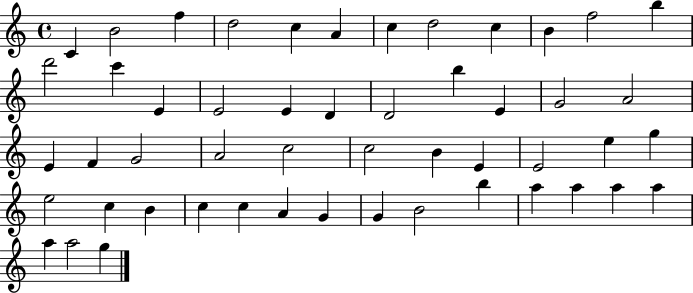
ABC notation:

X:1
T:
M:C
L:1/8
K:C
C2 B4 f2 | d4 c2 A2 | c2 d4 c2 | B2 f4 b2 |
d'4 c'2 E2 | E4 E2 D2 | D4 b2 E2 | G4 A4 |
E2 F2 G4 | A4 c4 | c4 B2 E2 | E4 e2 g2 |
e4 c2 B2 | c2 c2 A2 G2 | G2 B4 b2 | a2 a2 a2 a2 |
a2 a4 g2 |]